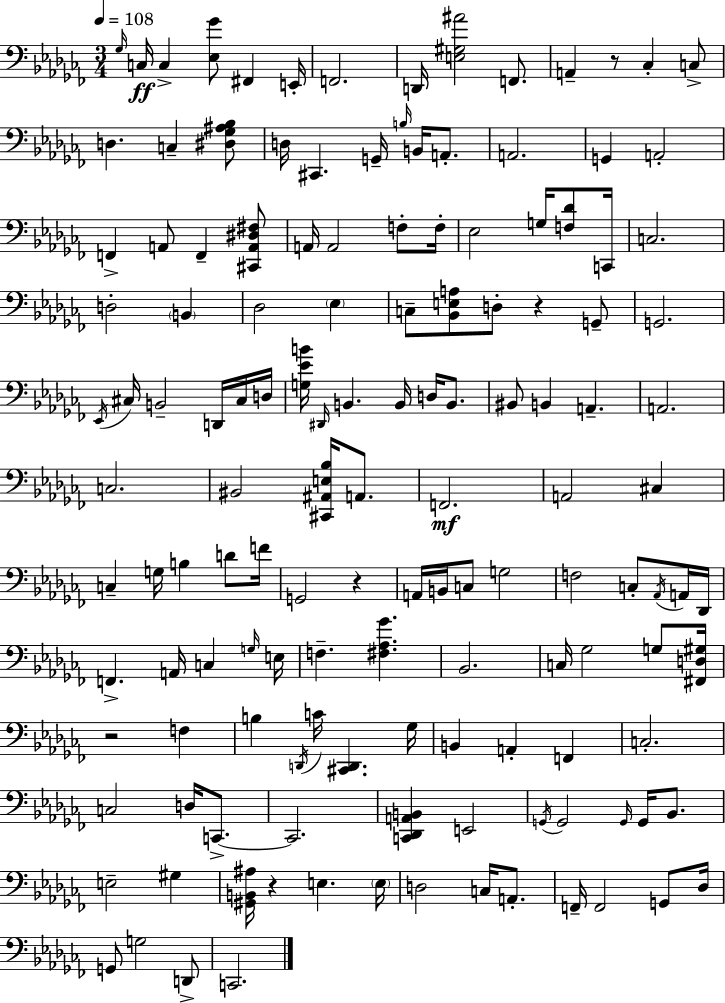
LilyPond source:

{
  \clef bass
  \numericTimeSignature
  \time 3/4
  \key aes \minor
  \tempo 4 = 108
  \grace { ges16 }\ff c16 c4-> <ees ges'>8 fis,4 e,16-. | f,2. | d,16 <e gis ais'>2 f,8. | a,4-- r8 ces4-. c8-> | \break d4. c4-- <dis ges ais bes>8 | d16 cis,4. g,16-- \grace { b16 } b,16 a,8.-. | a,2. | g,4 a,2-. | \break f,4-> a,8 f,4-- <cis, a, dis fis>8 | a,16 a,2 f8-. f16-. | ees2 g16 <f des'>8 c,16 | c2. | \break d2-. \parenthesize b,4 | des2 \parenthesize ees4 | c8-- <bes, e a>8 d8-. r4 g,8-- | g,2. | \break \acciaccatura { ees,16 } cis16 b,2-- d,16 cis16 d16 | <g ees' b'>16 \grace { dis,16 } b,4. b,16 d16 b,8. | bis,8 b,4 a,4.-- | a,2. | \break c2. | bis,2 <cis, ais, e bes>16 a,8. | f,2.\mf | a,2 cis4 | \break c4-- g16 b4 d'8 f'16 | g,2 r4 | a,16 b,16 c8 g2 | f2 c8-. \acciaccatura { aes,16 } a,16 des,16 | \break f,4.-> a,16 c4 \grace { g16 } e16 | f4.-- <fis aes ges'>4. | bes,2. | c16 ges2 g8 <fis, d gis>16 | \break r2 f4 | b4 \acciaccatura { d,16 } c'16 <cis, d,>4. ges16 | b,4 a,4-. f,4 | c2.-. | \break c2 d16 c,8.->~ | c,2. | <c, des, a, b,>4 e,2 | \acciaccatura { g,16 } g,2 \grace { g,16 } g,16 bes,8. | \break e2-- gis4 | <gis, b, ais>16 r4 e4. \parenthesize e16 | d2 c16 a,8.-. | f,16-- f,2 g,8 des16 | \break g,8 g2 d,8-> | c,2. | \bar "|."
}